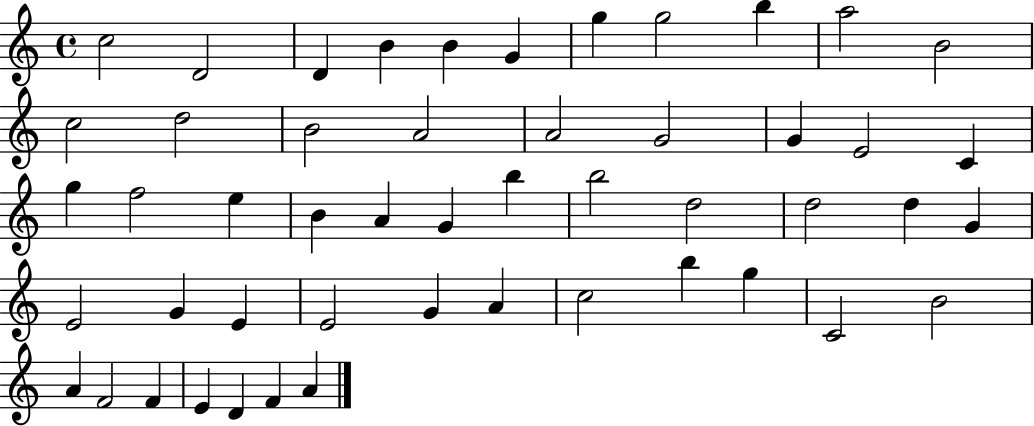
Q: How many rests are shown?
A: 0